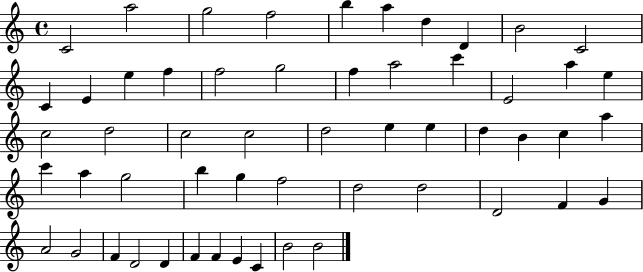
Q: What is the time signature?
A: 4/4